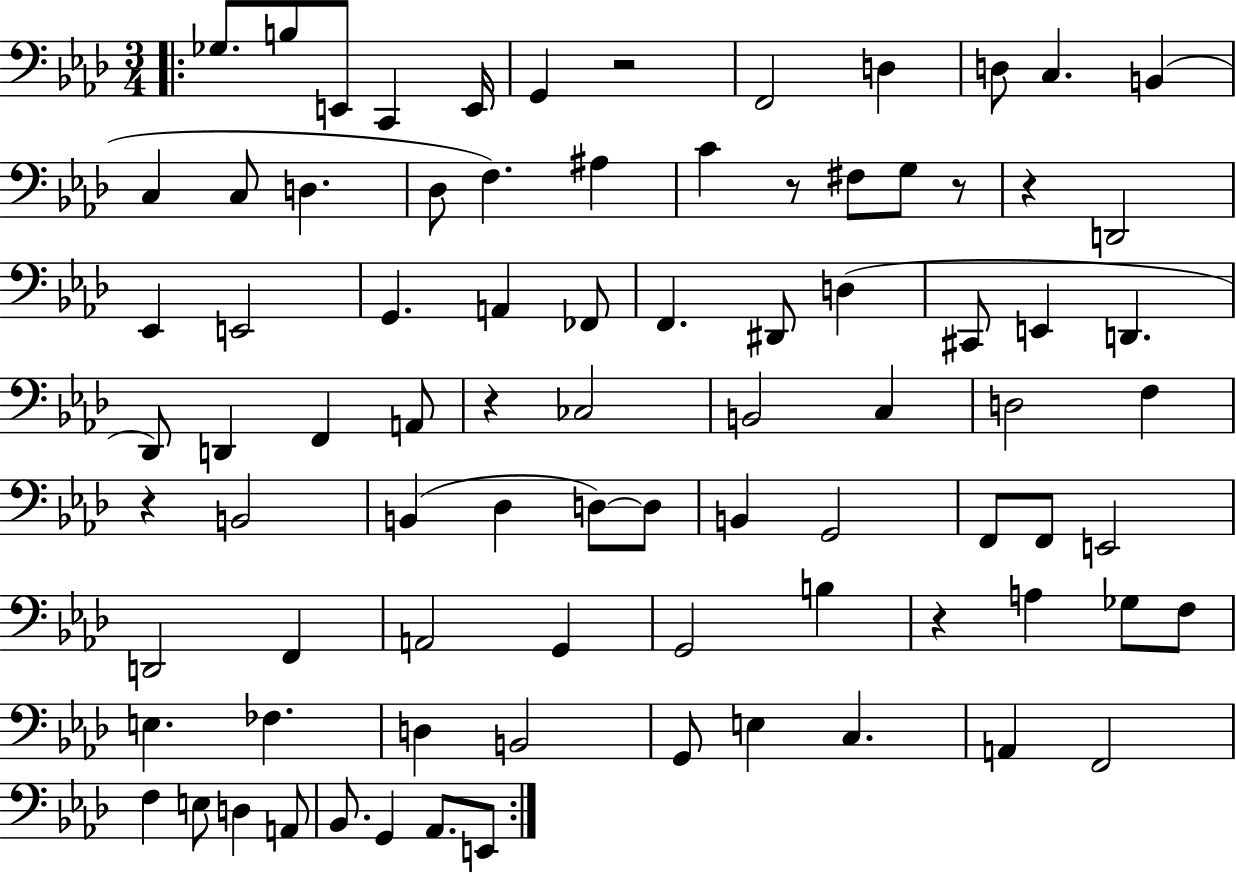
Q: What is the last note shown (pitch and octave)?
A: E2